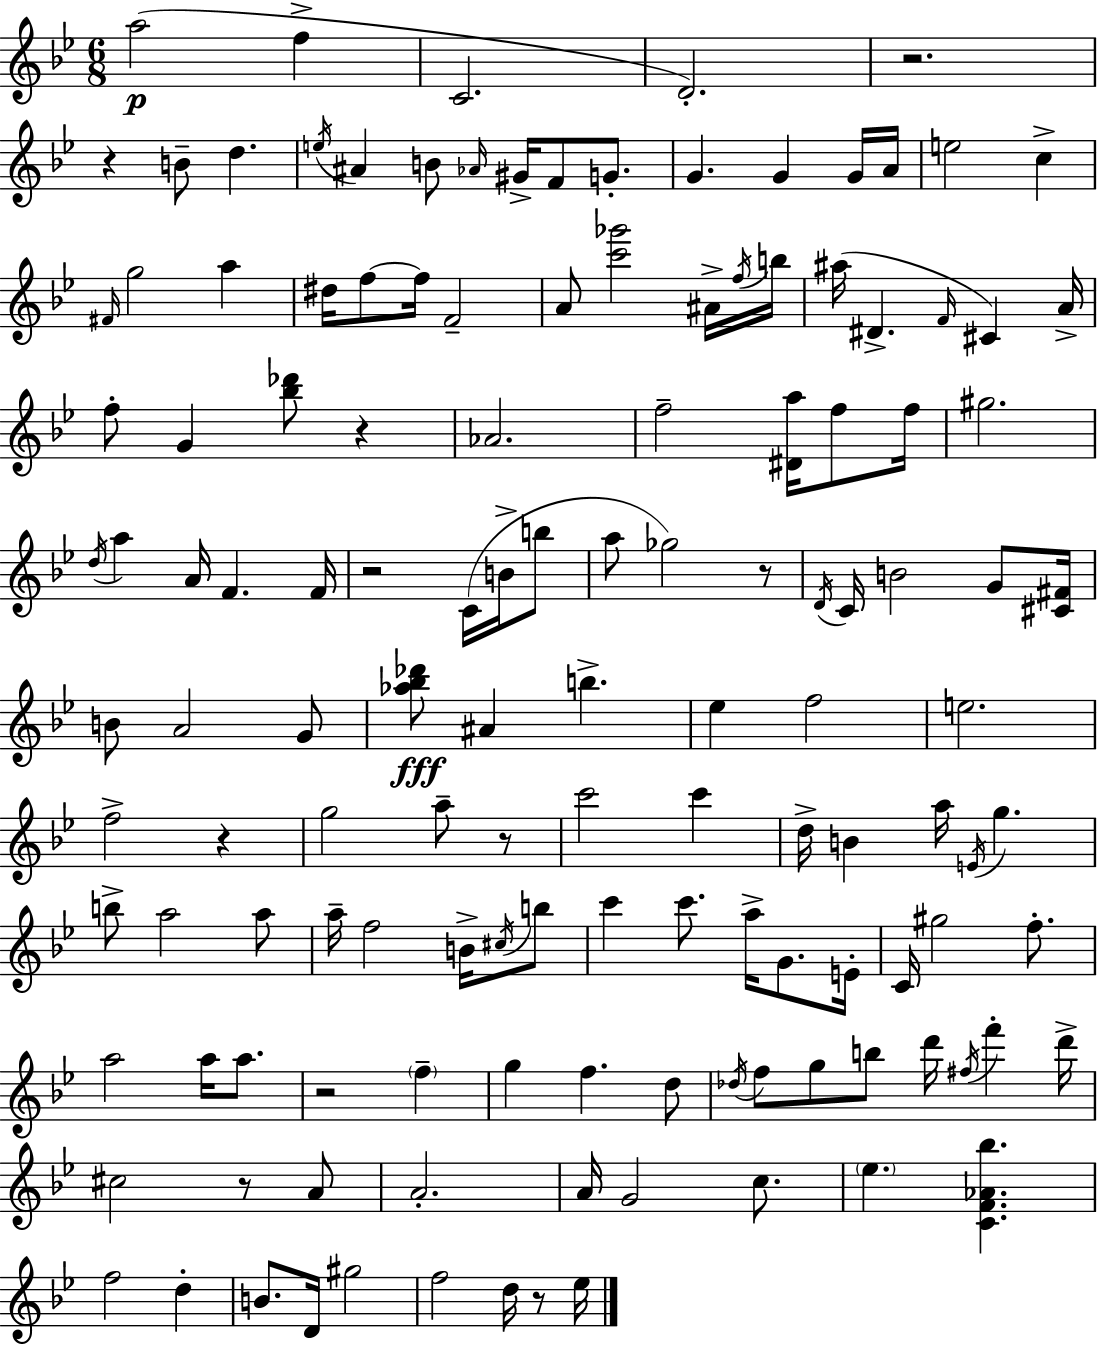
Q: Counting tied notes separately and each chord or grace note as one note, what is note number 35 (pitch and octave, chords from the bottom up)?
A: C#4